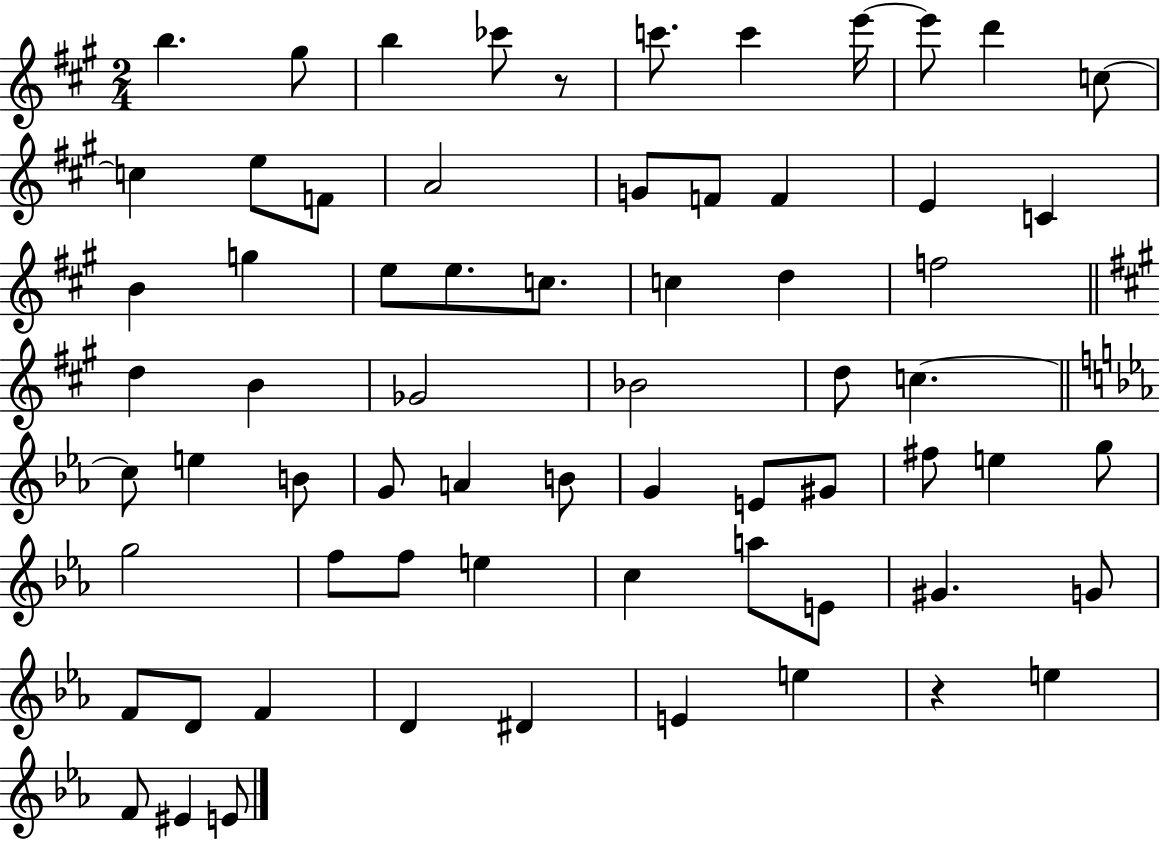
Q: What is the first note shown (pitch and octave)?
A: B5